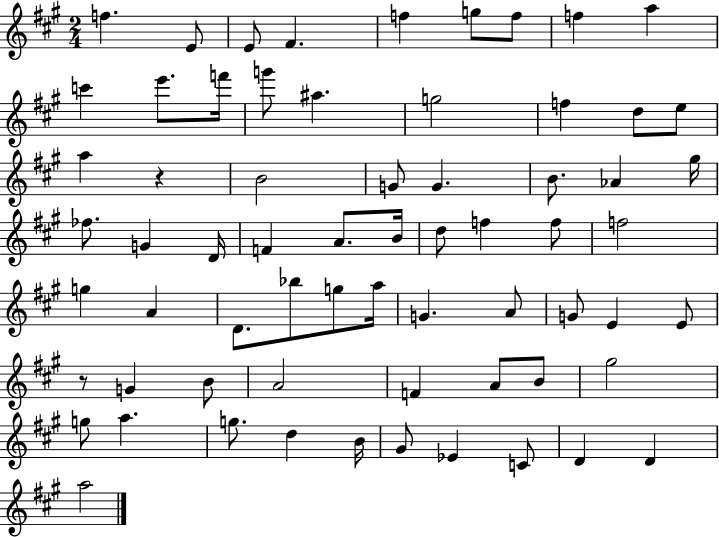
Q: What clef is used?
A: treble